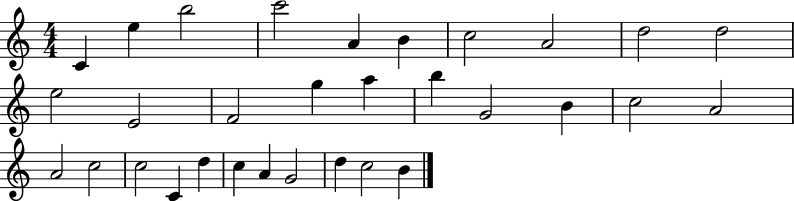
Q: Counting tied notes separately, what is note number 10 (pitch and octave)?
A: D5